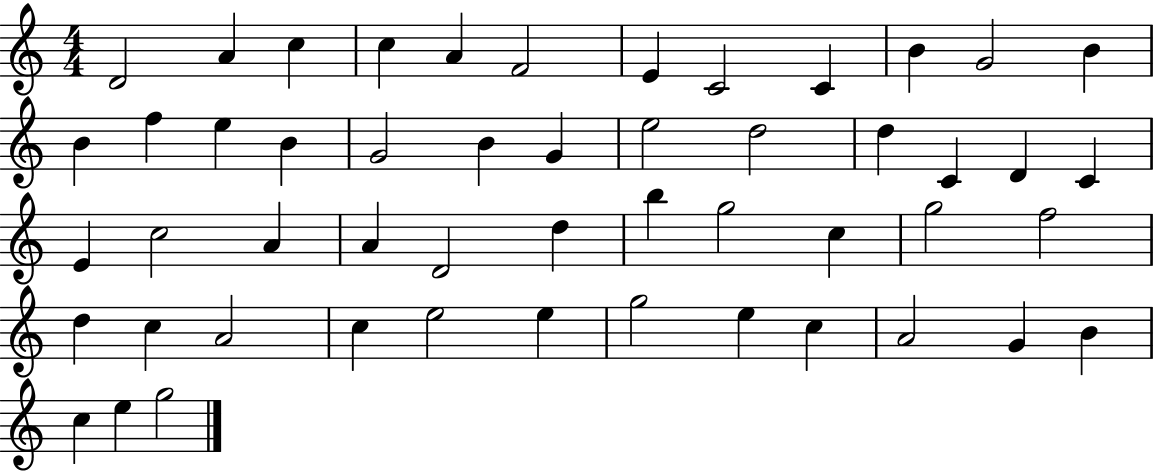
D4/h A4/q C5/q C5/q A4/q F4/h E4/q C4/h C4/q B4/q G4/h B4/q B4/q F5/q E5/q B4/q G4/h B4/q G4/q E5/h D5/h D5/q C4/q D4/q C4/q E4/q C5/h A4/q A4/q D4/h D5/q B5/q G5/h C5/q G5/h F5/h D5/q C5/q A4/h C5/q E5/h E5/q G5/h E5/q C5/q A4/h G4/q B4/q C5/q E5/q G5/h